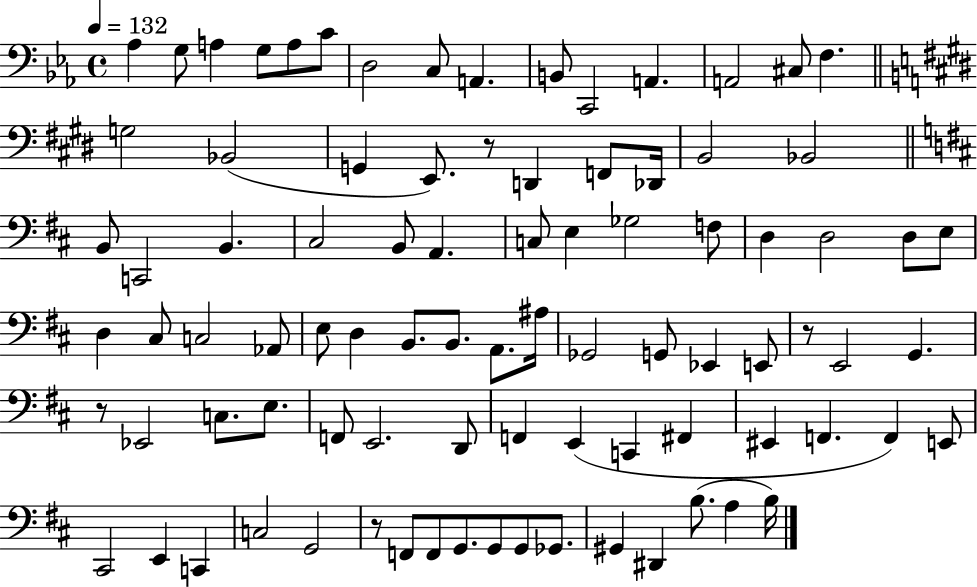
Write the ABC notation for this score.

X:1
T:
M:C
L:1/8
Q:1/4=132
K:Eb clef=bass
A,2 G, =A,2 G, =A, C | D,4 C, =A,,3 | =B,, C,,4 =A,,3 | =A,,4 ^C, F,3 ||
K:E clef=bass
=G,4 (_B,,4 | =G,,2 E,,3/2) z =D,,2 =F,, _D,,/2 | B,,4 _B,,4 ||
K:Bm clef=bass
B,, =C,,4 B,,3 | C,4 B,, A,,3 | =C, E,2 _G,4 =F, | D,2 D,4 D, E, |
D,2 C, =C,4 _A,, | E, D,2 B,,3/2 B,,3/2 A,,3/2 ^A,/2 | _G,,4 =G,, _E,,2 =E,, | z E,,4 G,,3 |
z _E,,4 =C,3/2 =E,3/2 | =F,, E,,6 D,, | =F,,2 (E,,2 =C,,2 ^F,,2 | ^E,,2 =F,,3 =F,,2) =E,, |
C,,4 E,,2 =C,,2 | =C,4 G,,4 | z =F,, =F,, G,,3/2 G,, G,, _G,,3/2 | ^G,,2 ^D,,2 (B,3/2 A,2 B,/2) |]